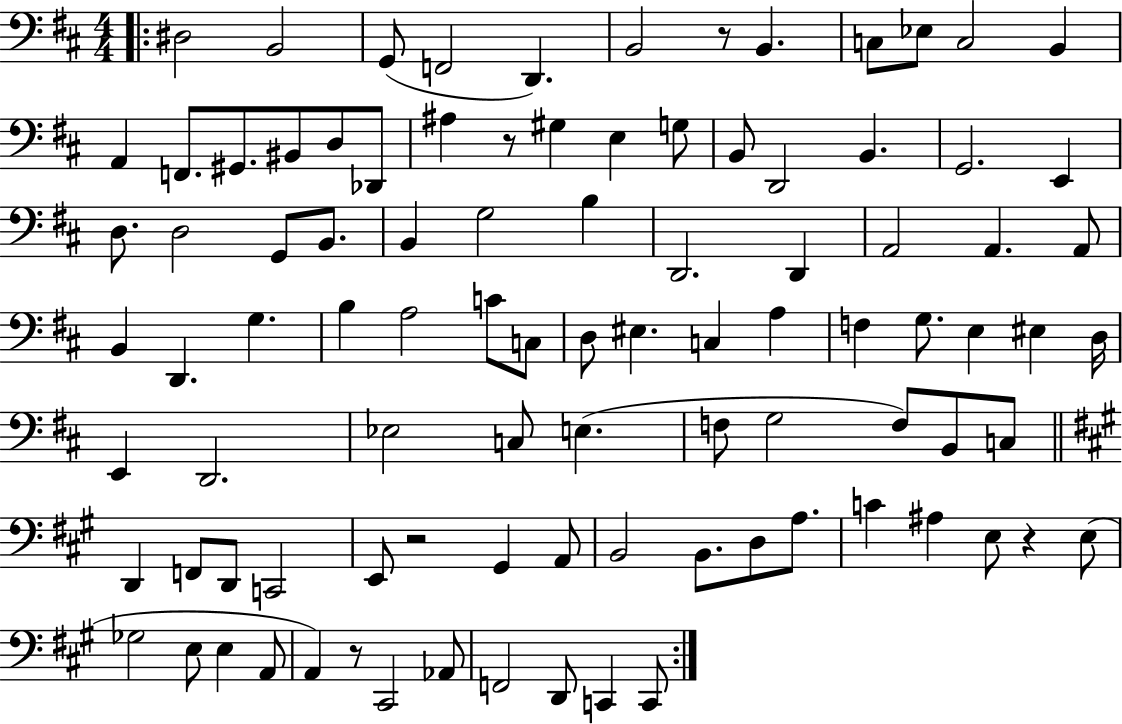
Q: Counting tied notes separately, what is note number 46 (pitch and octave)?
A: D3